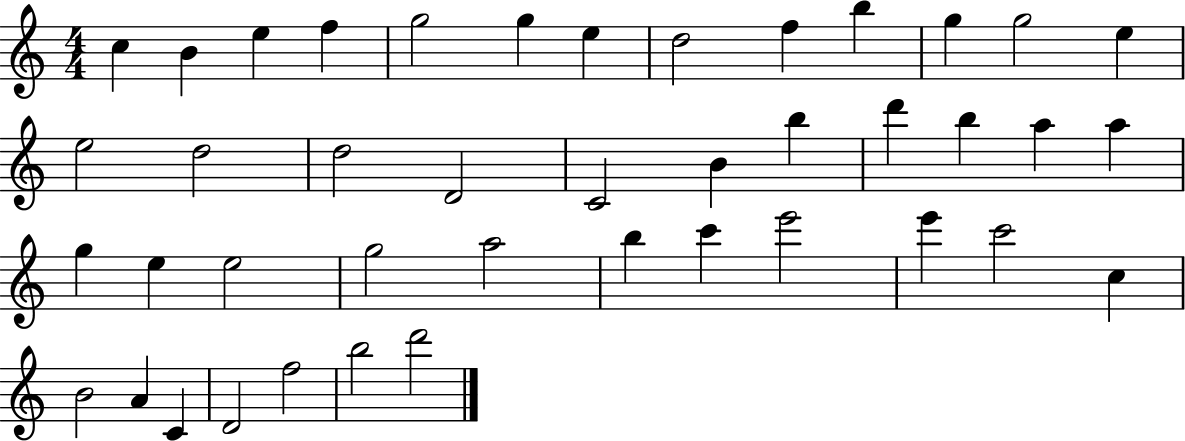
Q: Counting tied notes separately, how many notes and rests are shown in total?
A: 42